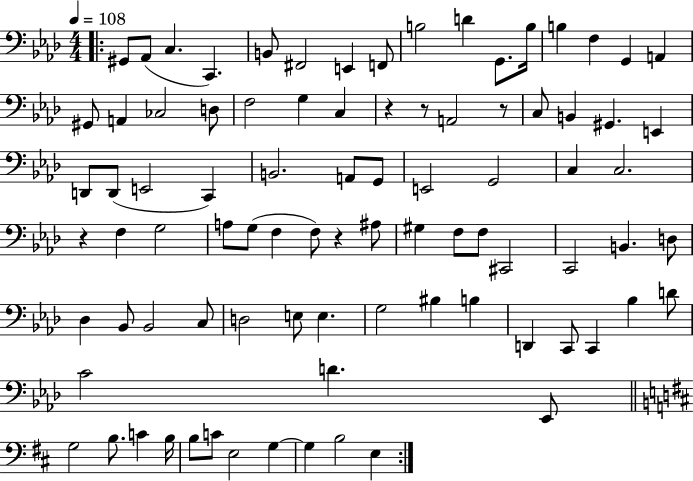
{
  \clef bass
  \numericTimeSignature
  \time 4/4
  \key aes \major
  \tempo 4 = 108
  \repeat volta 2 { \bar ".|:" gis,8 aes,8( c4. c,4.) | b,8 fis,2 e,4 f,8 | b2 d'4 g,8. b16 | b4 f4 g,4 a,4 | \break gis,8 a,4 ces2 d8 | f2 g4 c4 | r4 r8 a,2 r8 | c8 b,4 gis,4. e,4 | \break d,8 d,8( e,2 c,4) | b,2. a,8 g,8 | e,2 g,2 | c4 c2. | \break r4 f4 g2 | a8 g8( f4 f8) r4 ais8 | gis4 f8 f8 cis,2 | c,2 b,4. d8 | \break des4 bes,8 bes,2 c8 | d2 e8 e4. | g2 bis4 b4 | d,4 c,8 c,4 bes4 d'8 | \break c'2 d'4. ees,8 | \bar "||" \break \key d \major g2 b8. c'4 b16 | b8 c'8 e2 g4~ | g4 b2 e4 | }
}